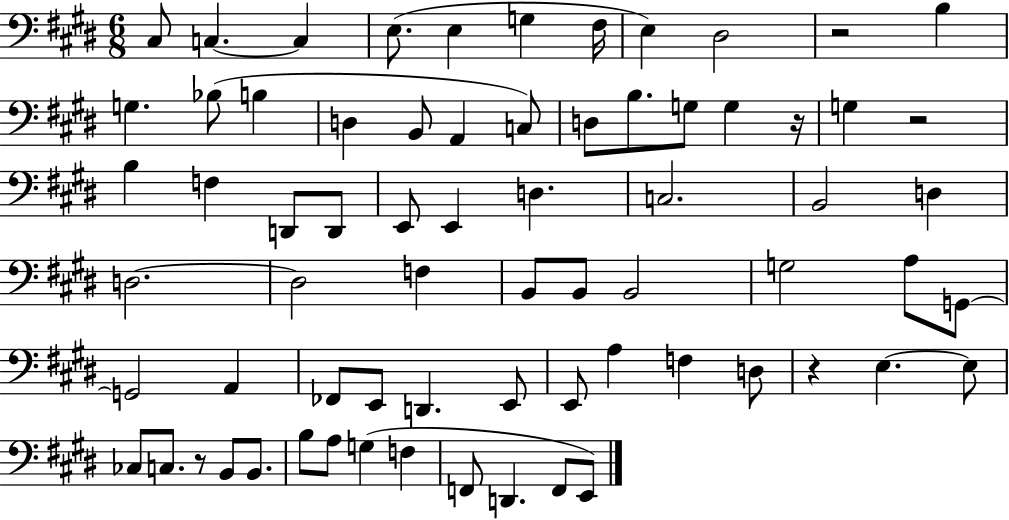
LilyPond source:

{
  \clef bass
  \numericTimeSignature
  \time 6/8
  \key e \major
  cis8 c4.~ c4 | e8.( e4 g4 fis16 | e4) dis2 | r2 b4 | \break g4. bes8( b4 | d4 b,8 a,4 c8) | d8 b8. g8 g4 r16 | g4 r2 | \break b4 f4 d,8 d,8 | e,8 e,4 d4. | c2. | b,2 d4 | \break d2.~ | d2 f4 | b,8 b,8 b,2 | g2 a8 g,8~ | \break g,2 a,4 | fes,8 e,8 d,4. e,8 | e,8 a4 f4 d8 | r4 e4.~ e8 | \break ces8 c8. r8 b,8 b,8. | b8 a8 g4( f4 | f,8 d,4. f,8 e,8) | \bar "|."
}